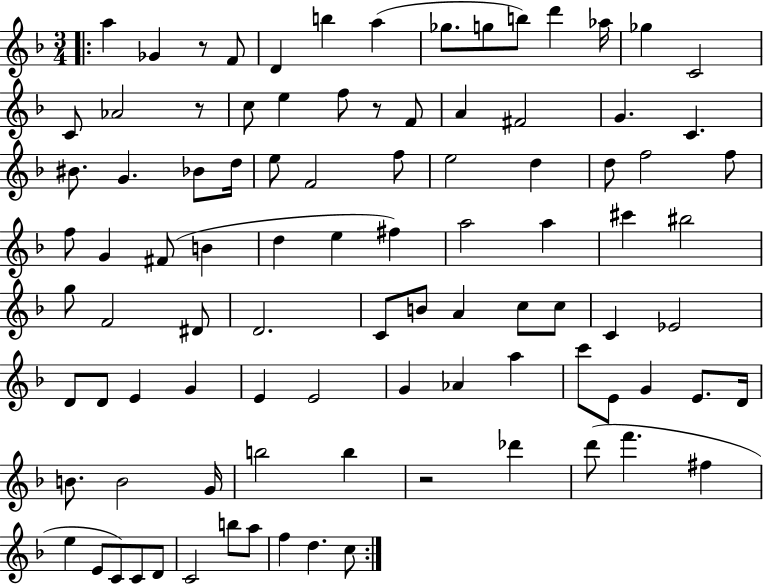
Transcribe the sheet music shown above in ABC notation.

X:1
T:
M:3/4
L:1/8
K:F
|: a2 _G2 z F | D2 =b2 (a2 | _g3/2 =g =b) d'2 _a/2 | _g2 C4 |
C _A4 z | c e2 f z F | A2 ^F4 | G3 C3 |
^B3/2 G3 _B d/2 | e F4 f | e4 d2 | d f4 f |
f G2 (^F =B2 | d2 e2 ^f2) | a4 a2 | ^c'2 ^b4 |
g F4 ^D | D6 | C =B A2 c c | C2 _E4 |
D D E2 G2 | E2 E4 | G2 _A2 =a2 | c' E G2 E3/2 D/2 |
=B3/2 =B4 G/2 | =b4 =b2 | z4 _d'2 | (d' f'3 ^f2 |
e2 E C) C D | C4 =b a | f2 d3 c :|